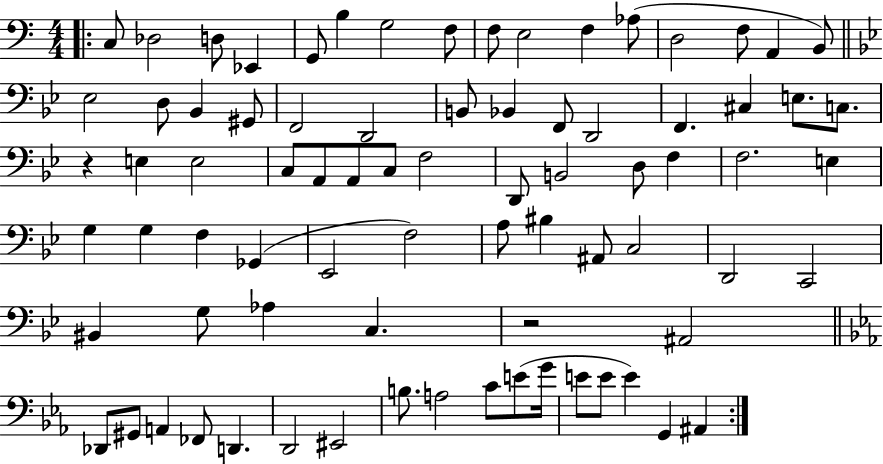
X:1
T:
M:4/4
L:1/8
K:C clef=bass
|: C, _D,4 =D, _E,,2 | G,, B,2 G,4 F, | F, E,4 F,2 (_A, | D,4 F, A,,2 B,,) ||
K:Gm clef=bass
E,4 D, B,,2 ^G,, | F,,4 D,,4 | =B,, _B,,2 F,, D,,4 | F,,3 ^C,2 =E,3/2 =C,3/2 |
z2 =E,2 =E,4 | C, A,, A,, C, F,4 | D,, =B,,4 D, F,2 | F,6 =E,2 |
G,2 G,2 F,2 (_G,,2 | E,,4 F,4) | A, ^B,2 ^A,, C,4 | D,,4 C,,4 |
^B,,2 G, _A,2 C,3 | z4 ^A,,4 ||
K:Eb clef=bass
_D,, ^G,, =A,,2 _F,, =D,,3 | D,,4 ^E,,4 | =B,3/2 =A,4 C (=E G/2 | =E =E =E2) G,,2 ^A,,2 :|